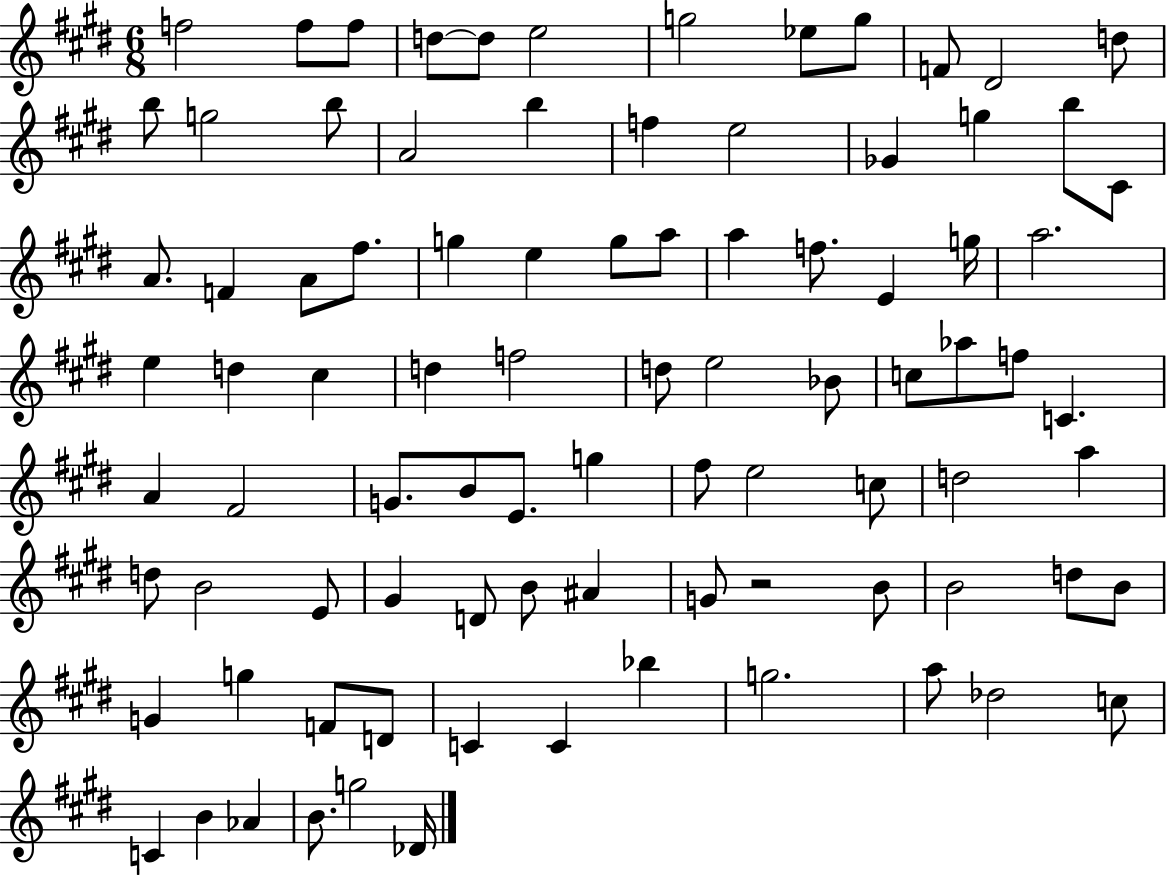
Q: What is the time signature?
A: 6/8